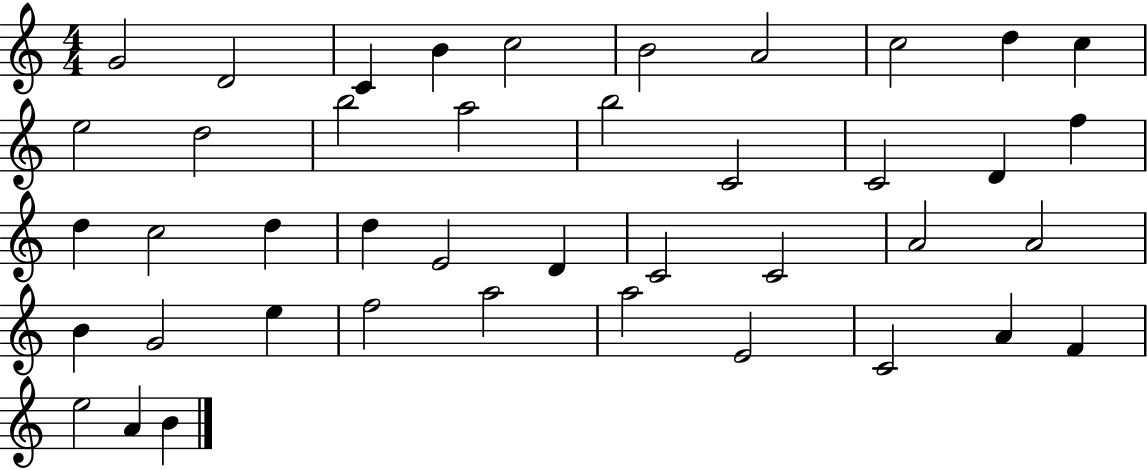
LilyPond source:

{
  \clef treble
  \numericTimeSignature
  \time 4/4
  \key c \major
  g'2 d'2 | c'4 b'4 c''2 | b'2 a'2 | c''2 d''4 c''4 | \break e''2 d''2 | b''2 a''2 | b''2 c'2 | c'2 d'4 f''4 | \break d''4 c''2 d''4 | d''4 e'2 d'4 | c'2 c'2 | a'2 a'2 | \break b'4 g'2 e''4 | f''2 a''2 | a''2 e'2 | c'2 a'4 f'4 | \break e''2 a'4 b'4 | \bar "|."
}